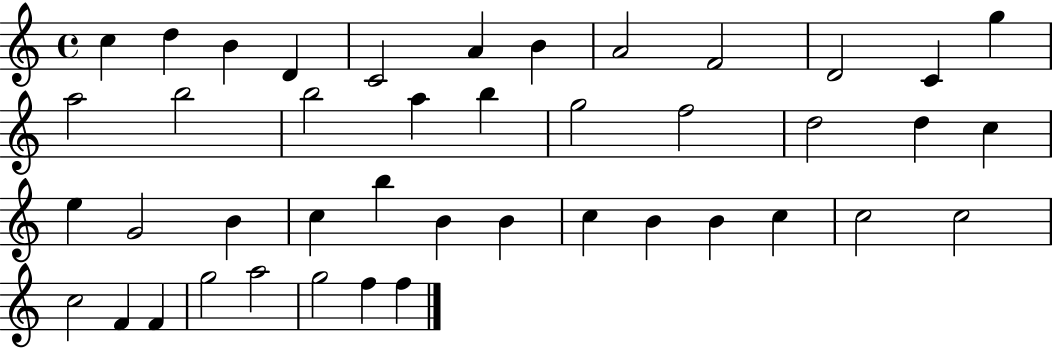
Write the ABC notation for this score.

X:1
T:
M:C
L:1/8
K:C
c2 d2 B2 D2 | C4 A2 B2 | A4 F4 | D4 C2 g2 |
a4 b4 | b4 a2 b2 | g4 f4 | d4 d2 c2 |
e2 G4 B2 | c2 b2 B2 B2 | c2 B2 B2 c2 | c4 c4 |
c4 F2 F2 | g4 a4 | g4 f2 f2 |]